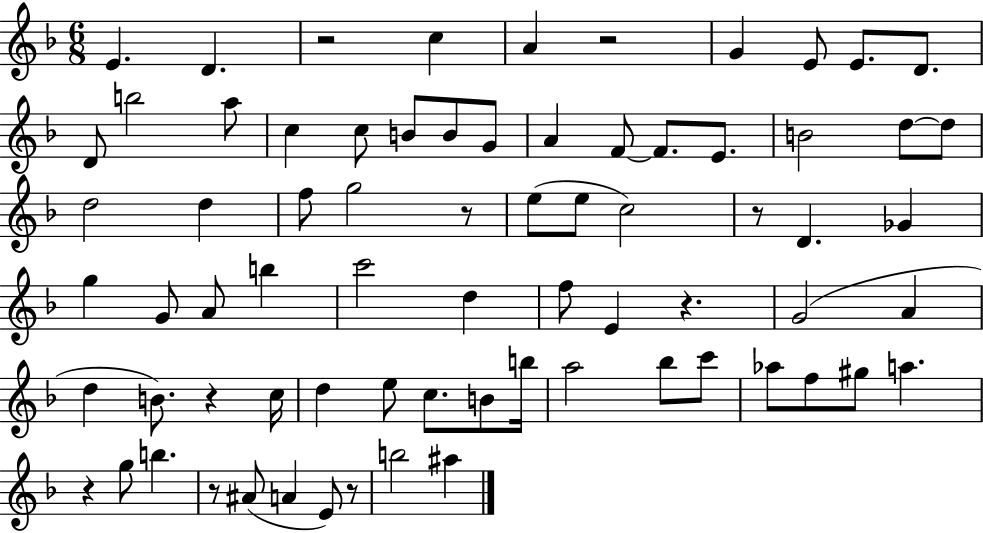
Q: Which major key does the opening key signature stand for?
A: F major